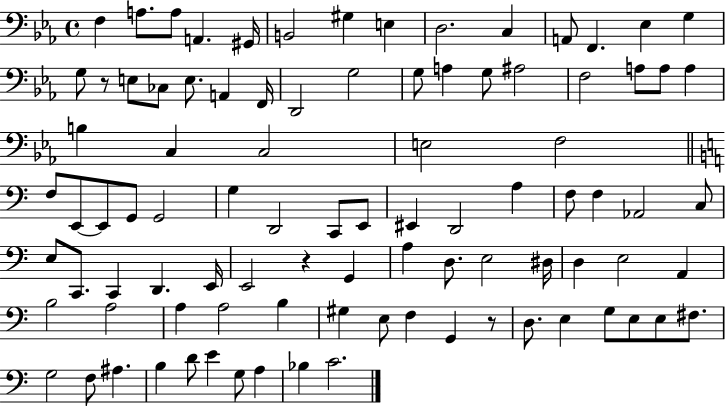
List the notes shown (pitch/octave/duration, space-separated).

F3/q A3/e. A3/e A2/q. G#2/s B2/h G#3/q E3/q D3/h. C3/q A2/e F2/q. Eb3/q G3/q G3/e R/e E3/e Cb3/e E3/e. A2/q F2/s D2/h G3/h G3/e A3/q G3/e A#3/h F3/h A3/e A3/e A3/q B3/q C3/q C3/h E3/h F3/h F3/e E2/e E2/e G2/e G2/h G3/q D2/h C2/e E2/e E#2/q D2/h A3/q F3/e F3/q Ab2/h C3/e E3/e C2/e. C2/q D2/q. E2/s E2/h R/q G2/q A3/q D3/e. E3/h D#3/s D3/q E3/h A2/q B3/h A3/h A3/q A3/h B3/q G#3/q E3/e F3/q G2/q R/e D3/e. E3/q G3/e E3/e E3/e F#3/e. G3/h F3/e A#3/q. B3/q D4/e E4/q G3/e A3/q Bb3/q C4/h.